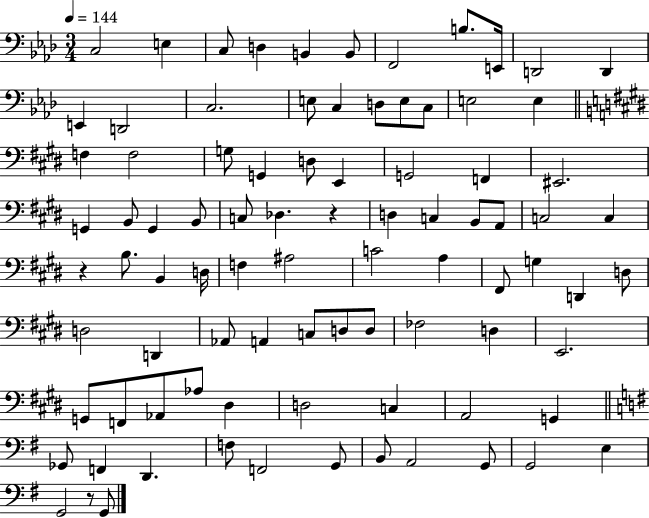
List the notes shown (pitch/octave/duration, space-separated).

C3/h E3/q C3/e D3/q B2/q B2/e F2/h B3/e. E2/s D2/h D2/q E2/q D2/h C3/h. E3/e C3/q D3/e E3/e C3/e E3/h E3/q F3/q F3/h G3/e G2/q D3/e E2/q G2/h F2/q E#2/h. G2/q B2/e G2/q B2/e C3/e Db3/q. R/q D3/q C3/q B2/e A2/e C3/h C3/q R/q B3/e. B2/q D3/s F3/q A#3/h C4/h A3/q F#2/e G3/q D2/q D3/e D3/h D2/q Ab2/e A2/q C3/e D3/e D3/e Fb3/h D3/q E2/h. G2/e F2/e Ab2/e Ab3/e D#3/q D3/h C3/q A2/h G2/q Gb2/e F2/q D2/q. F3/e F2/h G2/e B2/e A2/h G2/e G2/h E3/q G2/h R/e G2/e